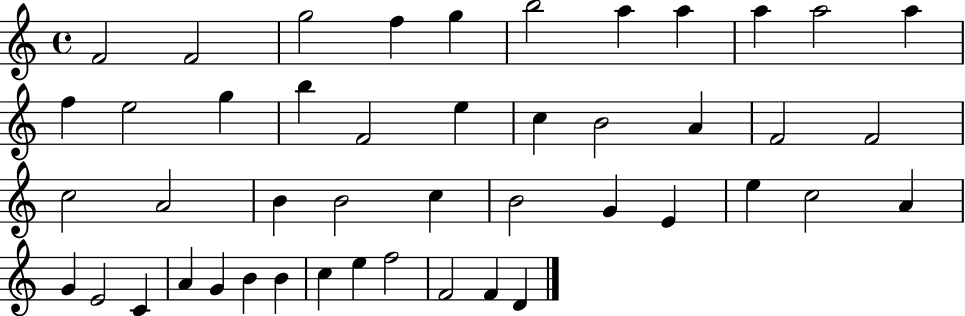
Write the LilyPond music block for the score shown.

{
  \clef treble
  \time 4/4
  \defaultTimeSignature
  \key c \major
  f'2 f'2 | g''2 f''4 g''4 | b''2 a''4 a''4 | a''4 a''2 a''4 | \break f''4 e''2 g''4 | b''4 f'2 e''4 | c''4 b'2 a'4 | f'2 f'2 | \break c''2 a'2 | b'4 b'2 c''4 | b'2 g'4 e'4 | e''4 c''2 a'4 | \break g'4 e'2 c'4 | a'4 g'4 b'4 b'4 | c''4 e''4 f''2 | f'2 f'4 d'4 | \break \bar "|."
}